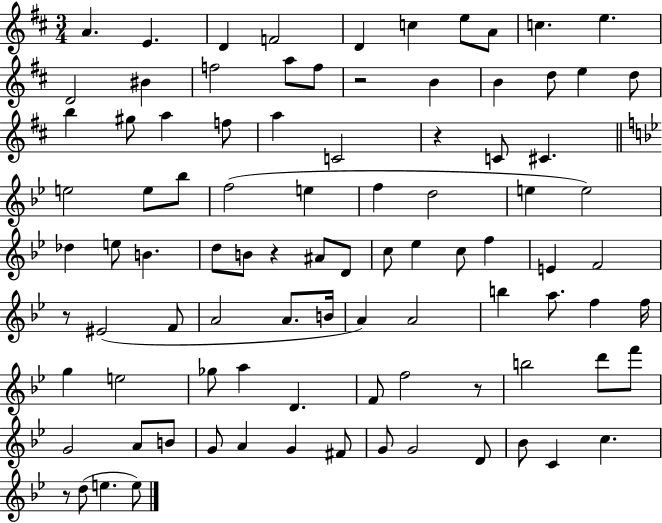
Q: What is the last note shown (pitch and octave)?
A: E5